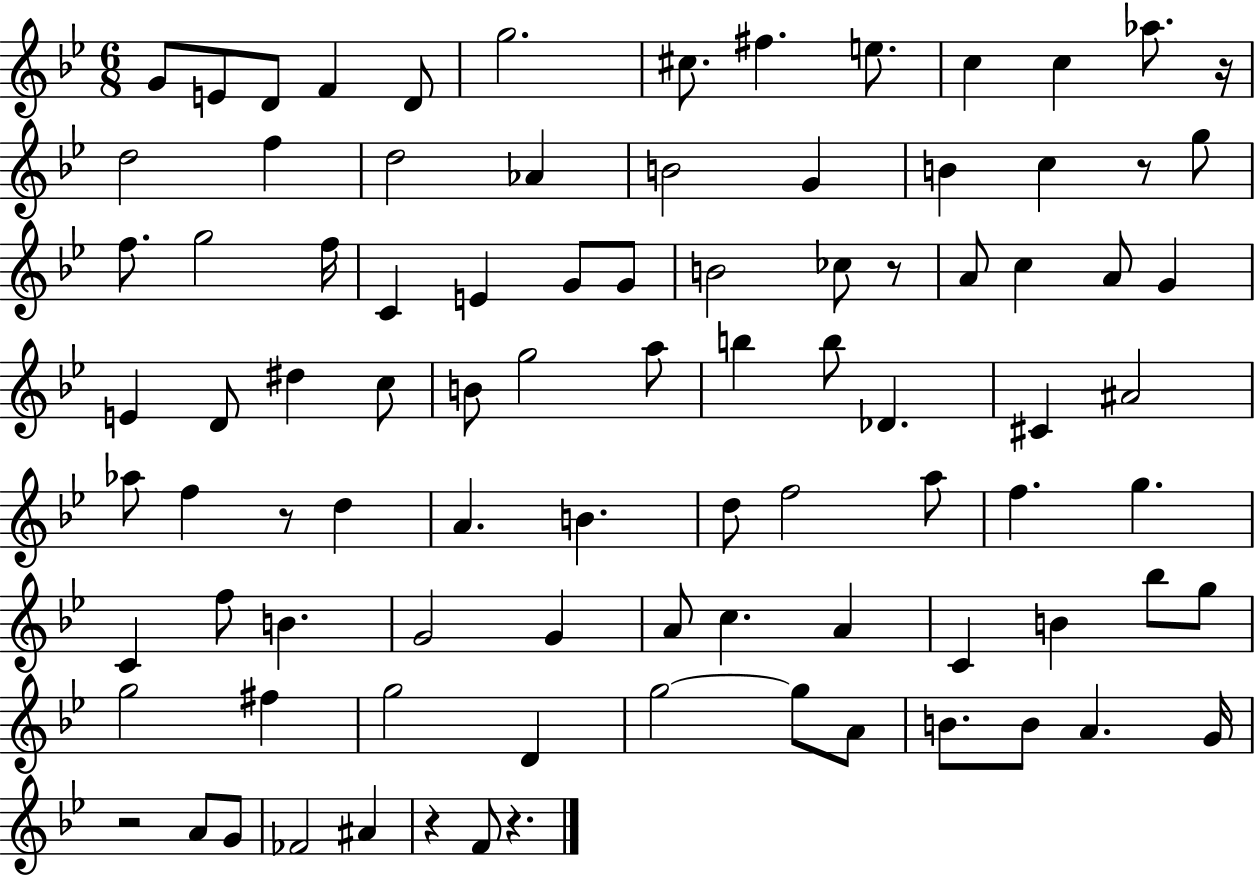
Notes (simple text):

G4/e E4/e D4/e F4/q D4/e G5/h. C#5/e. F#5/q. E5/e. C5/q C5/q Ab5/e. R/s D5/h F5/q D5/h Ab4/q B4/h G4/q B4/q C5/q R/e G5/e F5/e. G5/h F5/s C4/q E4/q G4/e G4/e B4/h Cb5/e R/e A4/e C5/q A4/e G4/q E4/q D4/e D#5/q C5/e B4/e G5/h A5/e B5/q B5/e Db4/q. C#4/q A#4/h Ab5/e F5/q R/e D5/q A4/q. B4/q. D5/e F5/h A5/e F5/q. G5/q. C4/q F5/e B4/q. G4/h G4/q A4/e C5/q. A4/q C4/q B4/q Bb5/e G5/e G5/h F#5/q G5/h D4/q G5/h G5/e A4/e B4/e. B4/e A4/q. G4/s R/h A4/e G4/e Fb4/h A#4/q R/q F4/e R/q.